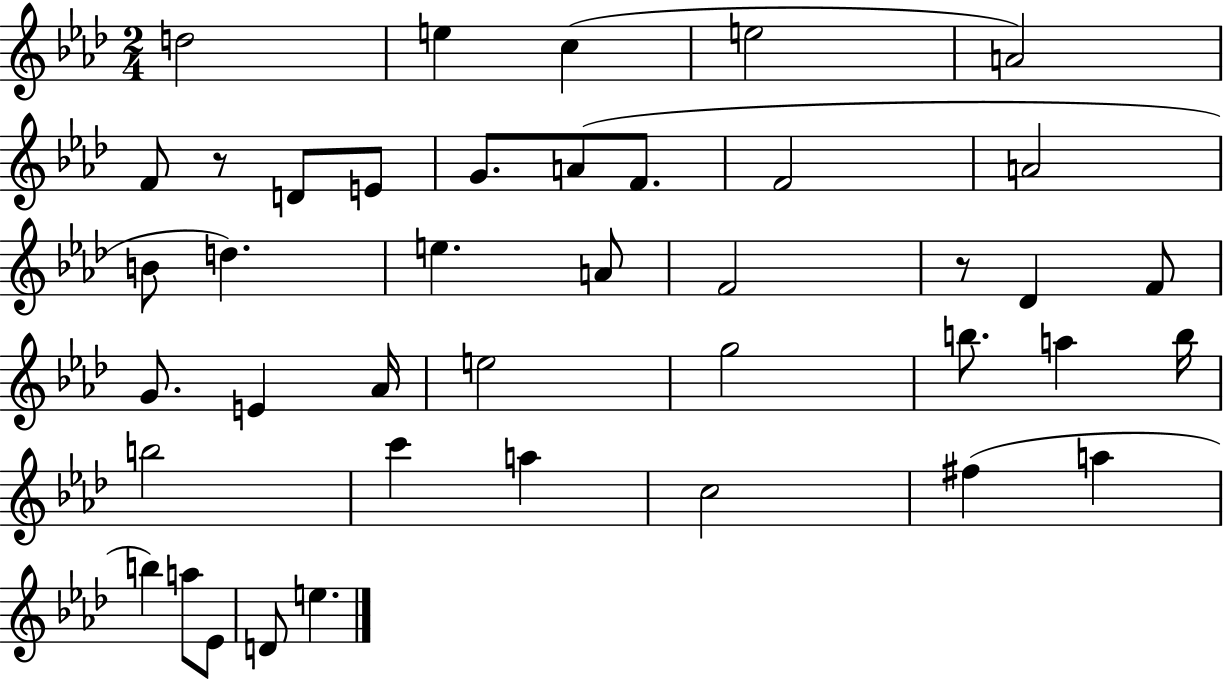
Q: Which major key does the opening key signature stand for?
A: Ab major